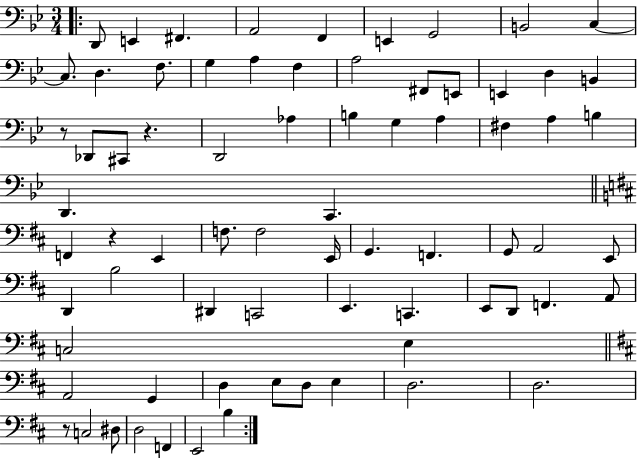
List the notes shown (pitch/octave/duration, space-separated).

D2/e E2/q F#2/q. A2/h F2/q E2/q G2/h B2/h C3/q C3/e. D3/q. F3/e. G3/q A3/q F3/q A3/h F#2/e E2/e E2/q D3/q B2/q R/e Db2/e C#2/e R/q. D2/h Ab3/q B3/q G3/q A3/q F#3/q A3/q B3/q D2/q. C2/q. F2/q R/q E2/q F3/e. F3/h E2/s G2/q. F2/q. G2/e A2/h E2/e D2/q B3/h D#2/q C2/h E2/q. C2/q. E2/e D2/e F2/q. A2/e C3/h E3/q A2/h G2/q D3/q E3/e D3/e E3/q D3/h. D3/h. R/e C3/h D#3/e D3/h F2/q E2/h B3/q